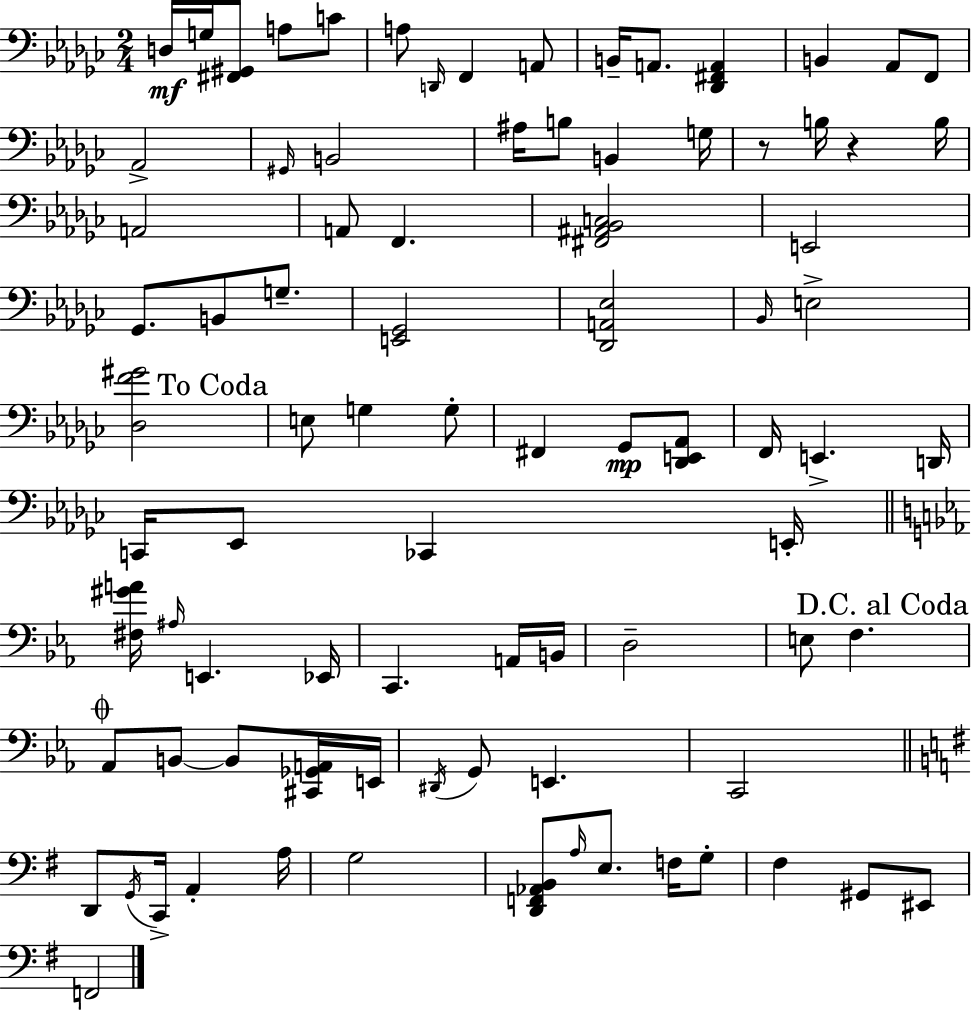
X:1
T:
M:2/4
L:1/8
K:Ebm clef=bass
!mf!=D,/2 =G,/2 [^F,,^G,,] =A, =C | =A, {=D,,/2} F,,2 =A,, | !tenuto!=B,,/2 =A,,3/2 [D,,^F,,=A,,]2 | =B,,2 A,, F,, |
!accent!A,,4 | {^G,,/2} =B,,4 | ^A,/2 =B, =B,,2 =G,/2 | z =B,/2 z2 =B,/2 |
=A,,4 | =A,, F,,3 | [^F,,^A,,B,,=C,]4 | =E,,4 |
G,,3/2 =B,, !tenuto!=G,3/2 | [=E,,G,,]4 | [D,,=A,,E,]4 | {B,,/2} !accent!=E,4 |
[D,F^G]4 "^To Coda"| =E, =G,2 .=G, | ^F,,2 !mp!G,, [D,,=E,,A,,] | F,,/2 !accent!=E,,3 =D,,/2 |
=C,,/2 E,, _C,,2 .=E,,/2 ||
K:Cm clef=bass
[^F,^G=A]/2 {^A,/2} =E,,3 _E,,/2 | C,,3 =A,,/2 =B,,/2 | !tenuto!D,4 | =E, F,3 "^D.C. al Coda"|
!coda!A,, =B,,- =B,, [^C,,_G,,=A,,]/2 =E,,/2 | {/^D,,/2} G,, =E,,3 | C,,4 ||
K:Em clef=bass
D,, {/G,,/2} !accent!C,,/2 .A,,2 A,/2 | G,4 | [D,,=F,,_A,,B,,] {=A,/2} E,3/2 =F,/2 .G, | F,2 ^G,, ^E,, |
=F,,4 |]